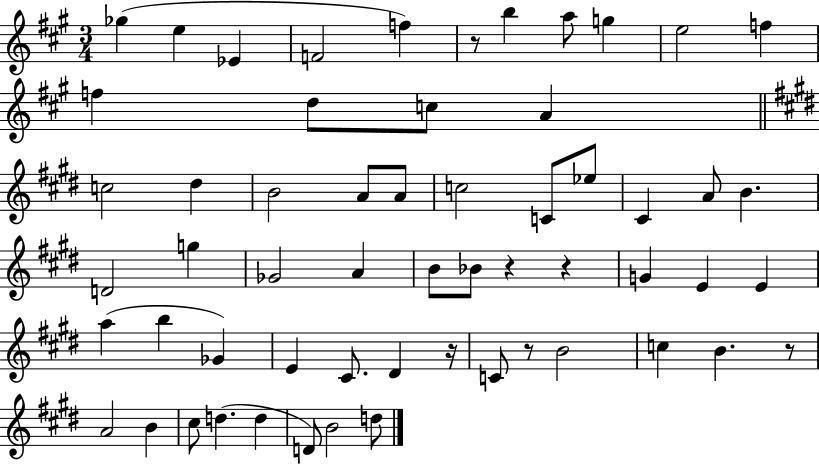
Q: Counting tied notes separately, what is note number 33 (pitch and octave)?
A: E4